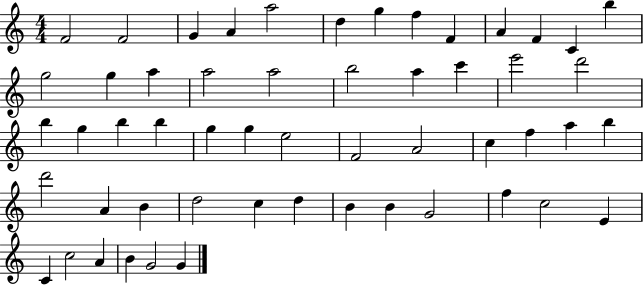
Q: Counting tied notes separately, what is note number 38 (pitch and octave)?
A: A4